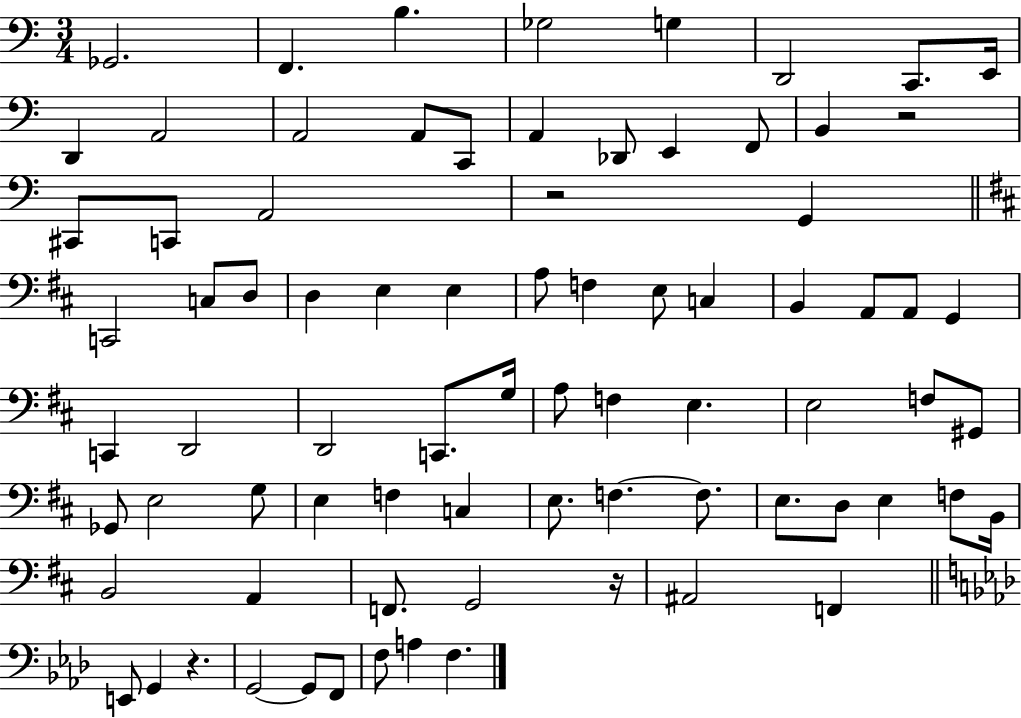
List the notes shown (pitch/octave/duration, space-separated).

Gb2/h. F2/q. B3/q. Gb3/h G3/q D2/h C2/e. E2/s D2/q A2/h A2/h A2/e C2/e A2/q Db2/e E2/q F2/e B2/q R/h C#2/e C2/e A2/h R/h G2/q C2/h C3/e D3/e D3/q E3/q E3/q A3/e F3/q E3/e C3/q B2/q A2/e A2/e G2/q C2/q D2/h D2/h C2/e. G3/s A3/e F3/q E3/q. E3/h F3/e G#2/e Gb2/e E3/h G3/e E3/q F3/q C3/q E3/e. F3/q. F3/e. E3/e. D3/e E3/q F3/e B2/s B2/h A2/q F2/e. G2/h R/s A#2/h F2/q E2/e G2/q R/q. G2/h G2/e F2/e F3/e A3/q F3/q.